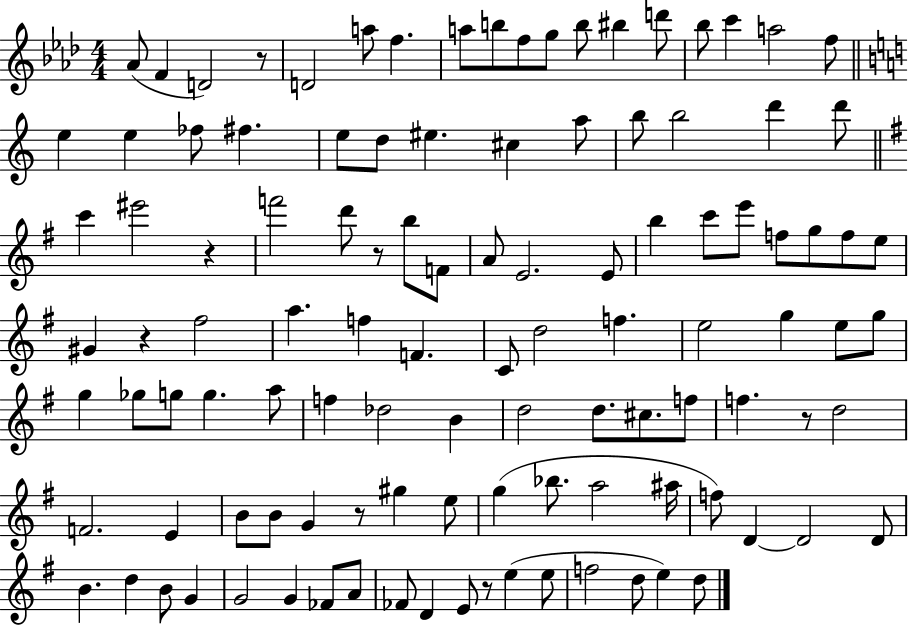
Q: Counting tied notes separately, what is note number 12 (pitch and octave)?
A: B#5